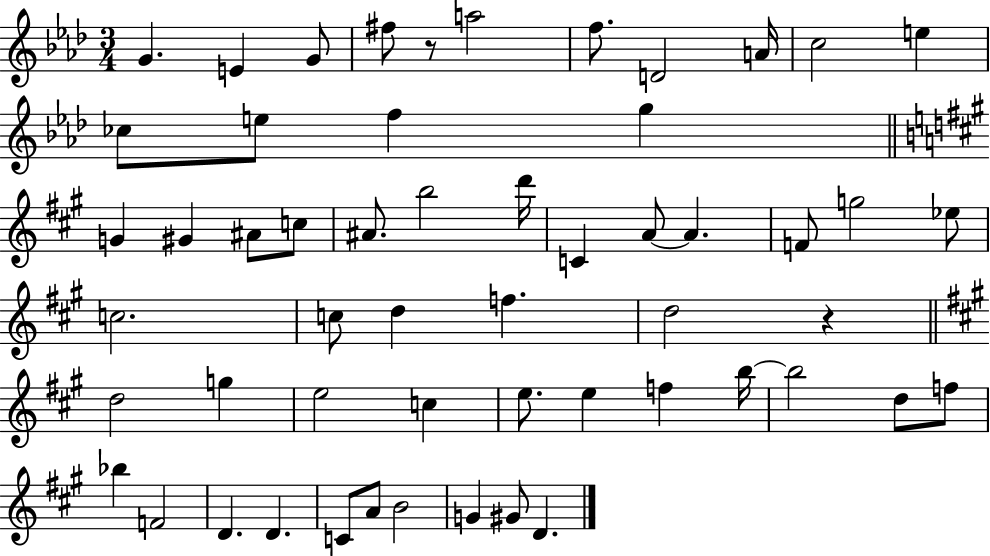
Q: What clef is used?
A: treble